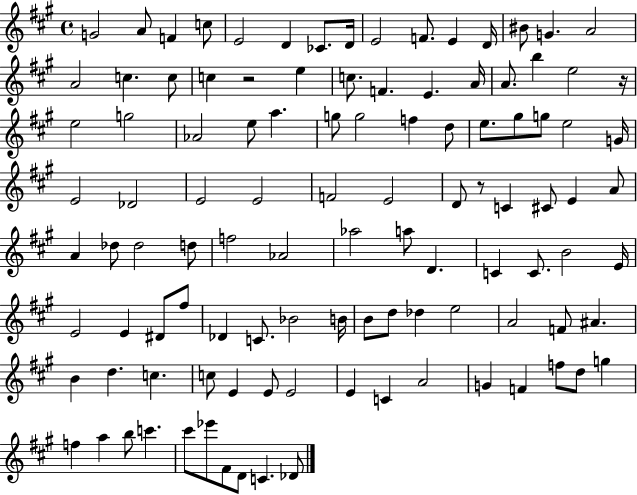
G4/h A4/e F4/q C5/e E4/h D4/q Cb4/e. D4/s E4/h F4/e. E4/q D4/s B#4/e G4/q. A4/h A4/h C5/q. C5/e C5/q R/h E5/q C5/e. F4/q. E4/q. A4/s A4/e. B5/q E5/h R/s E5/h G5/h Ab4/h E5/e A5/q. G5/e G5/h F5/q D5/e E5/e. G#5/e G5/e E5/h G4/s E4/h Db4/h E4/h E4/h F4/h E4/h D4/e R/e C4/q C#4/e E4/q A4/e A4/q Db5/e Db5/h D5/e F5/h Ab4/h Ab5/h A5/e D4/q. C4/q C4/e. B4/h E4/s E4/h E4/q D#4/e F#5/e Db4/q C4/e. Bb4/h B4/s B4/e D5/e Db5/q E5/h A4/h F4/e A#4/q. B4/q D5/q. C5/q. C5/e E4/q E4/e E4/h E4/q C4/q A4/h G4/q F4/q F5/e D5/e G5/q F5/q A5/q B5/e C6/q. C#6/e Eb6/e F#4/e D4/e C4/q. Db4/e